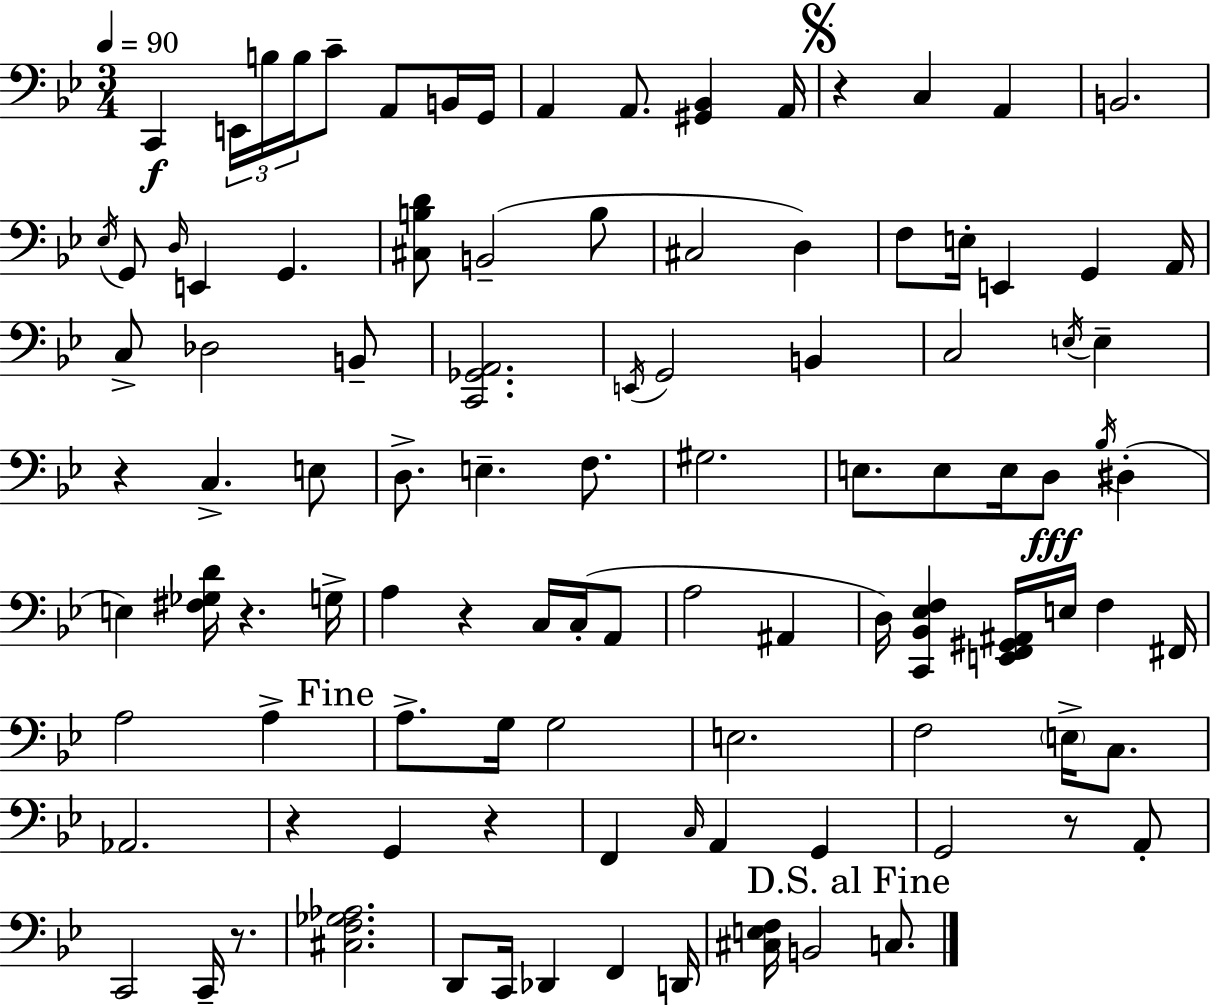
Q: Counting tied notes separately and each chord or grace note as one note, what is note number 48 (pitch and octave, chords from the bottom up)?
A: E3